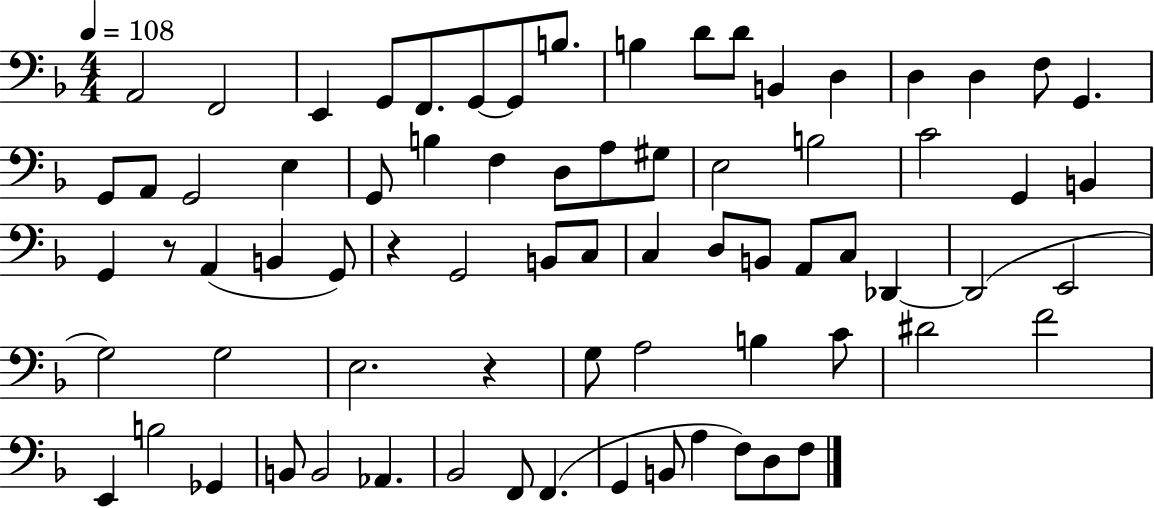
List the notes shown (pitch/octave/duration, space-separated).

A2/h F2/h E2/q G2/e F2/e. G2/e G2/e B3/e. B3/q D4/e D4/e B2/q D3/q D3/q D3/q F3/e G2/q. G2/e A2/e G2/h E3/q G2/e B3/q F3/q D3/e A3/e G#3/e E3/h B3/h C4/h G2/q B2/q G2/q R/e A2/q B2/q G2/e R/q G2/h B2/e C3/e C3/q D3/e B2/e A2/e C3/e Db2/q Db2/h E2/h G3/h G3/h E3/h. R/q G3/e A3/h B3/q C4/e D#4/h F4/h E2/q B3/h Gb2/q B2/e B2/h Ab2/q. Bb2/h F2/e F2/q. G2/q B2/e A3/q F3/e D3/e F3/e